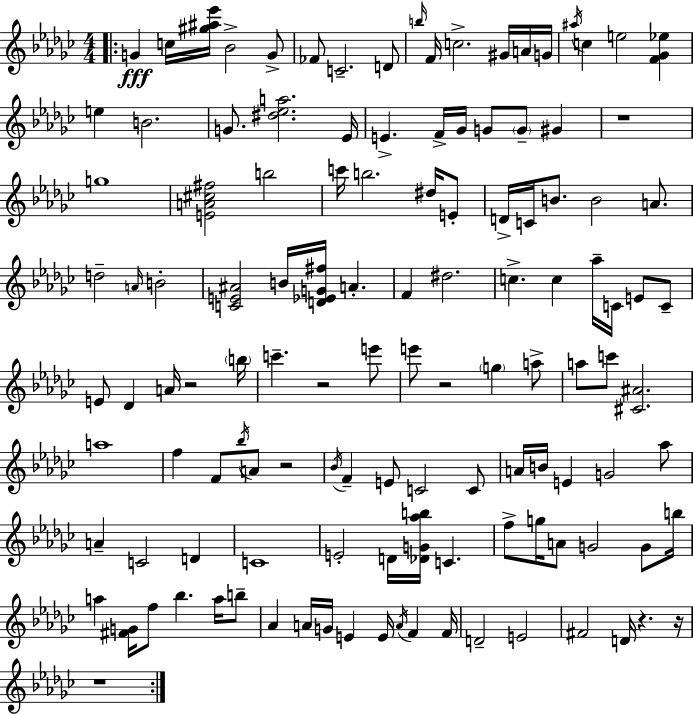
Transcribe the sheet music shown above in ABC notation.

X:1
T:
M:4/4
L:1/8
K:Ebm
|: !fff!=G2 =c/2 [^g^ae']/2 !accent!B4 !accent!=G | _F !tenuto!=C6 =D | {=b/2} F/2 !accent!=c6 ^G/2 =A/2 =G/2 | {/^a/2} =c2 =e4 [FG_e]2 |
=e2 =B6 | =G3/2 [^de=a]6 E/2 | !accent!=E3 !accent!F/2 G/2 =G !tenuto!=G ^G2 | z8 |
=g8 | [=E=A^c^f]4 =b4 | =c'/2 =b6 ^d/2 .=E | !accent!=D/2 =C/2 =B3/2 =B4 =A3/2 |
!tenuto!=d4 {=A/2} .=B4 | [=C=E^A]4 =B/2 [=D_E=G^f]/2 .=A3 | F2 ^d6 | !accent!=c3 =c2 !tenuto!a/2 =C/2 =E !tenuto!=C |
=E D2 =A/2 z4 =b/2 | !tenuto!=c'3 z4 =e' | =e' z4 =g2 !accent!=a | =a =c' [^C^A]6 |
=a8 | f2 F {/b/2} =A z4 | {/B/2} !tenuto!F2 =E =C4 =C | =A/2 =B/2 =E2 =G4 _a |
!tenuto!=A2 =C4 =D2 | =C8 | .=E4 =D/2 [_D=Ga=b]/2 =C3 | !accent!f =g/2 =A =G4 =G =b/2 |
=a2 [^F=G]/2 =f b3 =a/2 !tenuto!=b | A2 =A/2 =G/2 =E2 =E/2 {/=A/2} F2 F/2 | !tenuto!=D4 =E4 | ^F4 =D/2 z3 z/2 |
z8 :|